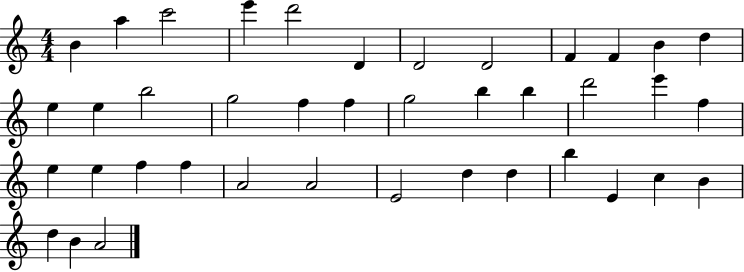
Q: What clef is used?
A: treble